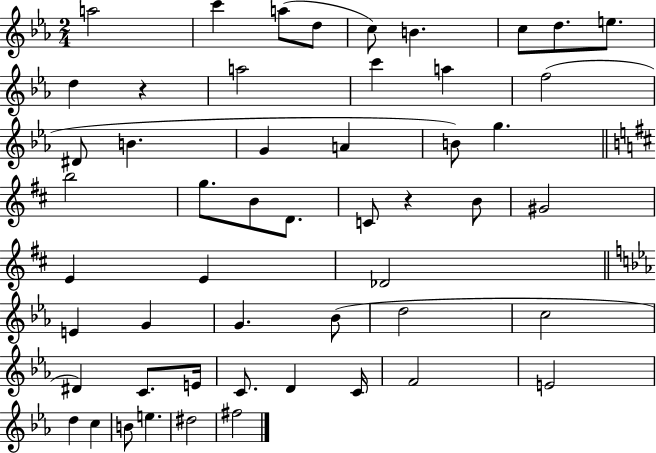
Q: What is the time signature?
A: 2/4